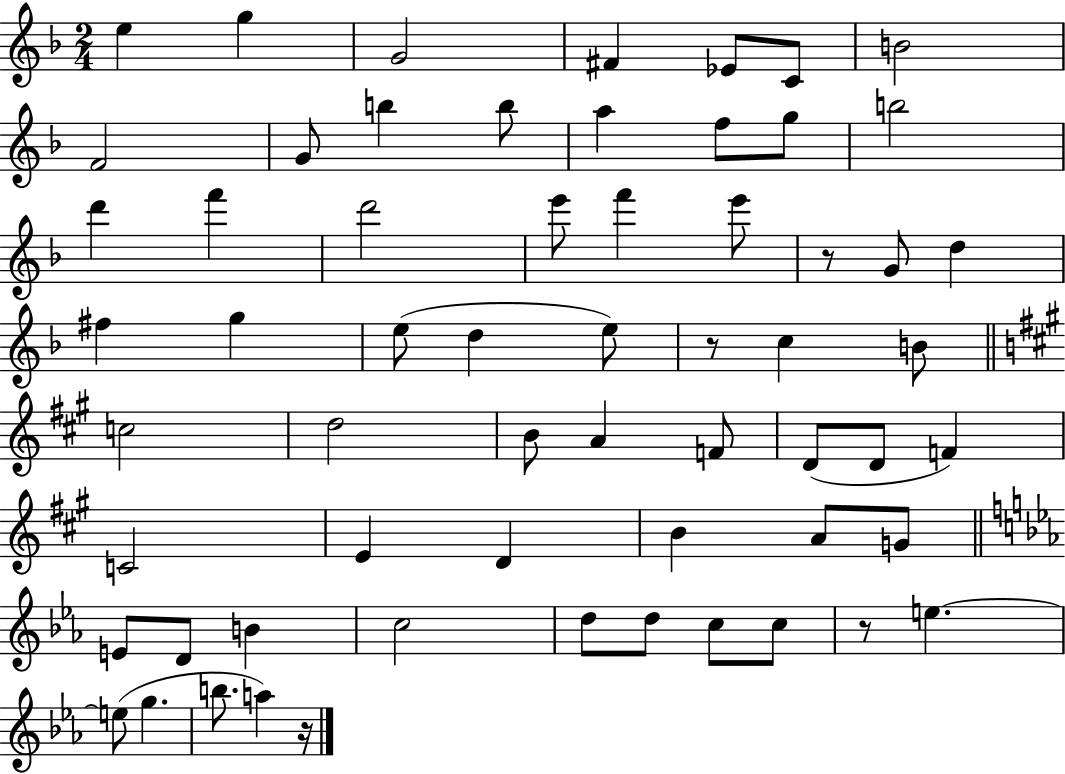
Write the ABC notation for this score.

X:1
T:
M:2/4
L:1/8
K:F
e2 g2 | G4 | ^F2 _E C | =B4 |
F4 | G =b2 =b | a2 f g | =b4 |
d'2 f'2 | d'4 | e' f'2 e' | z G d2 |
^f2 g2 | (e d2 e) | z c2 =B ||
K:A
=c4 | d4 | B A2 =F | (D D =F2) |
=C4 | E2 D2 | B2 A =G ||
K:Eb
=E D =B2 | c4 | d d c c | z =e3- |
(=e g3 | =b3/2 =a2) z/2 |]